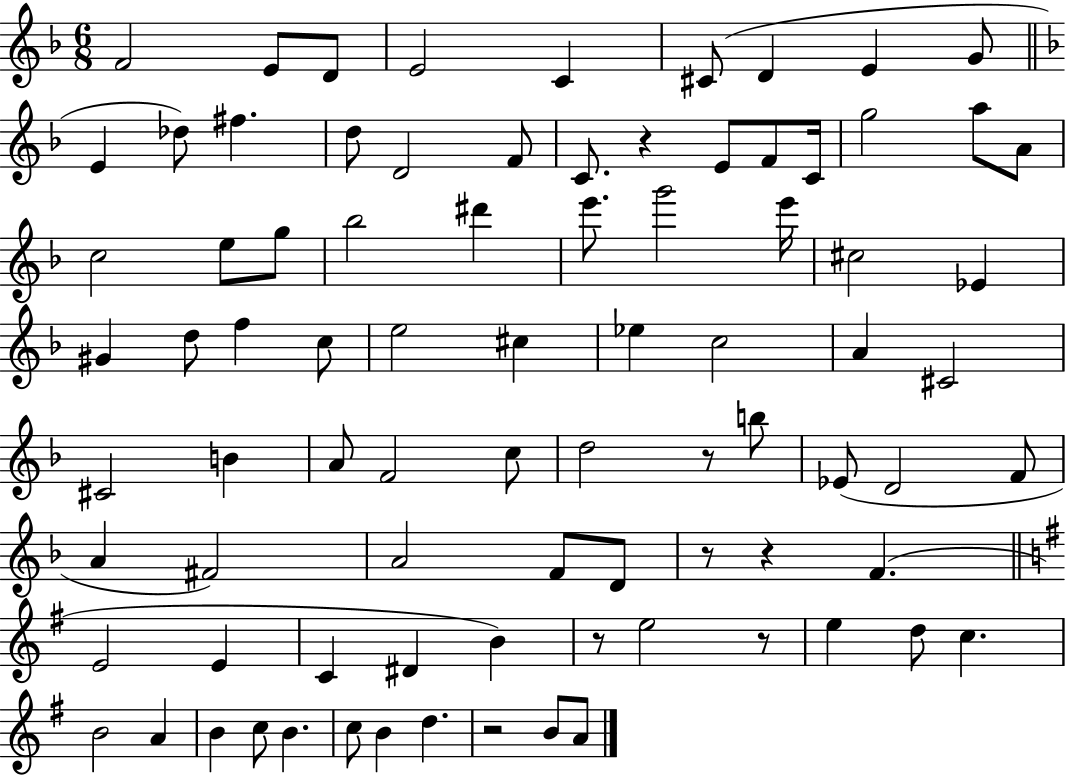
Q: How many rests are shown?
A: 7